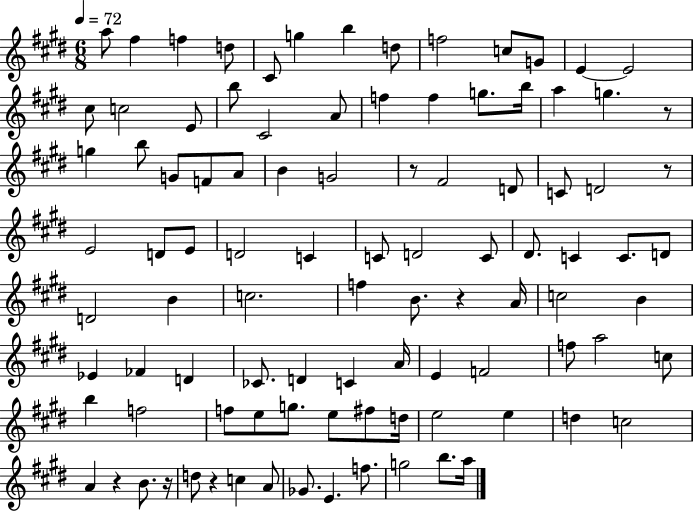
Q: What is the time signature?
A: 6/8